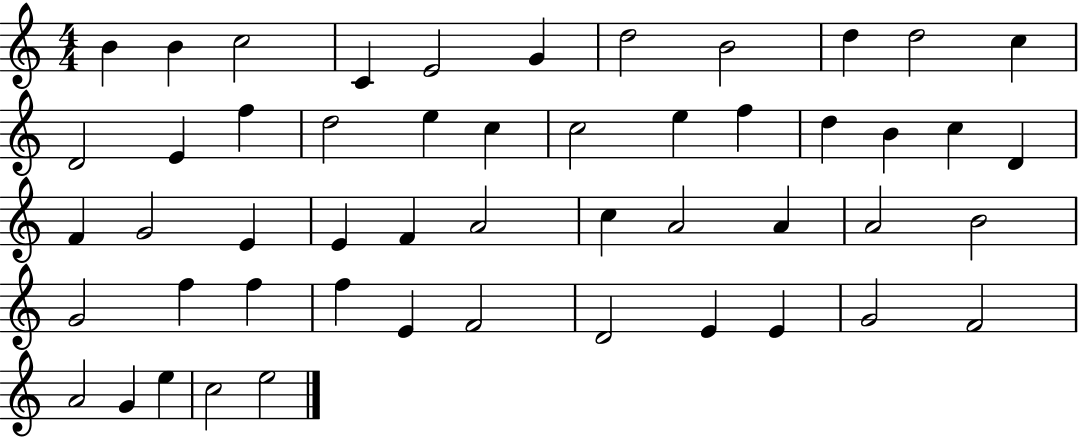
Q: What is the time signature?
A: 4/4